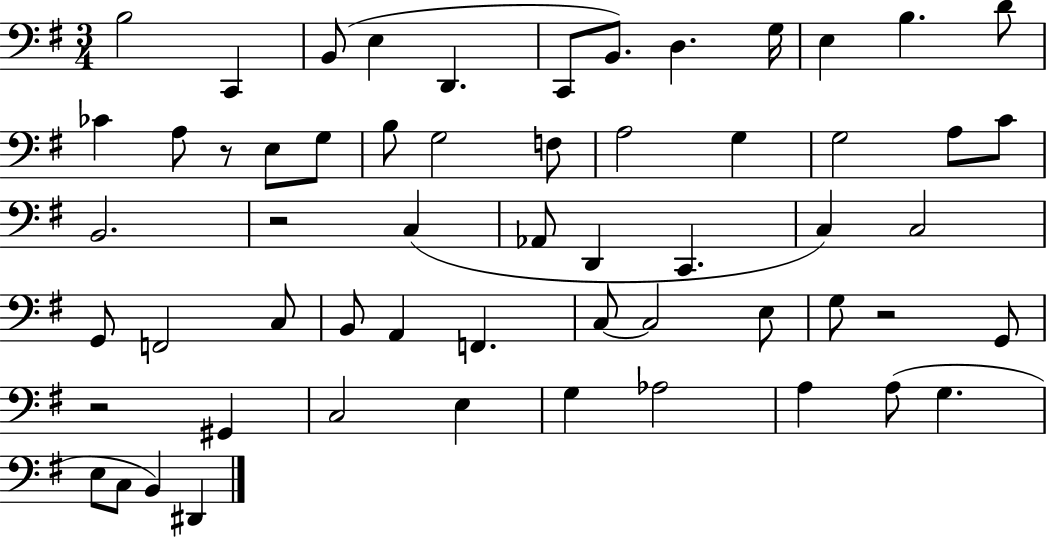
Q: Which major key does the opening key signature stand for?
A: G major